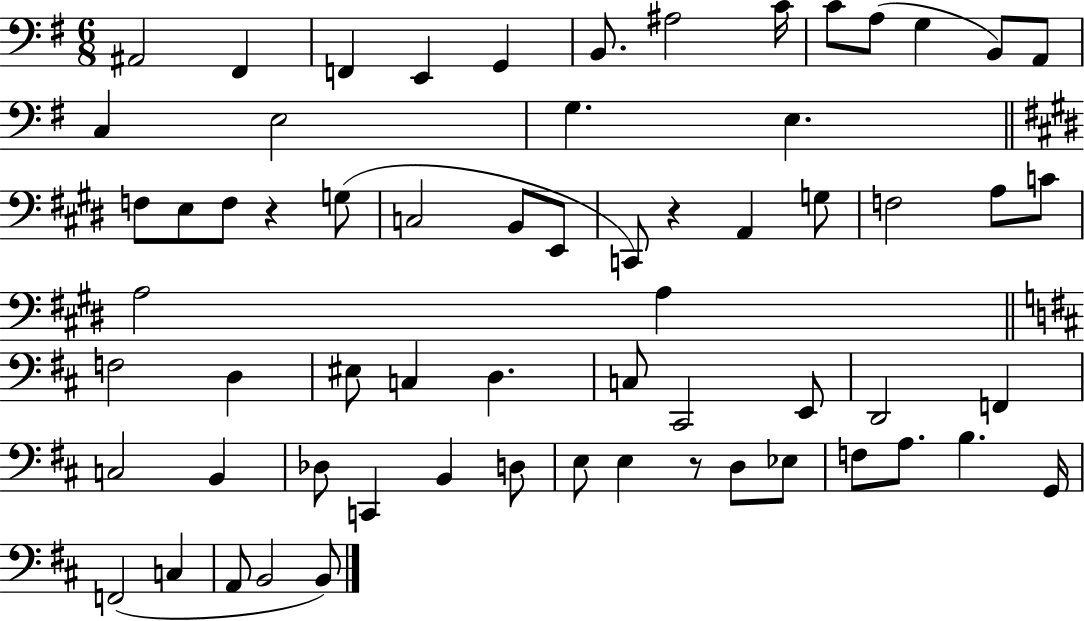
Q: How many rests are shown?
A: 3